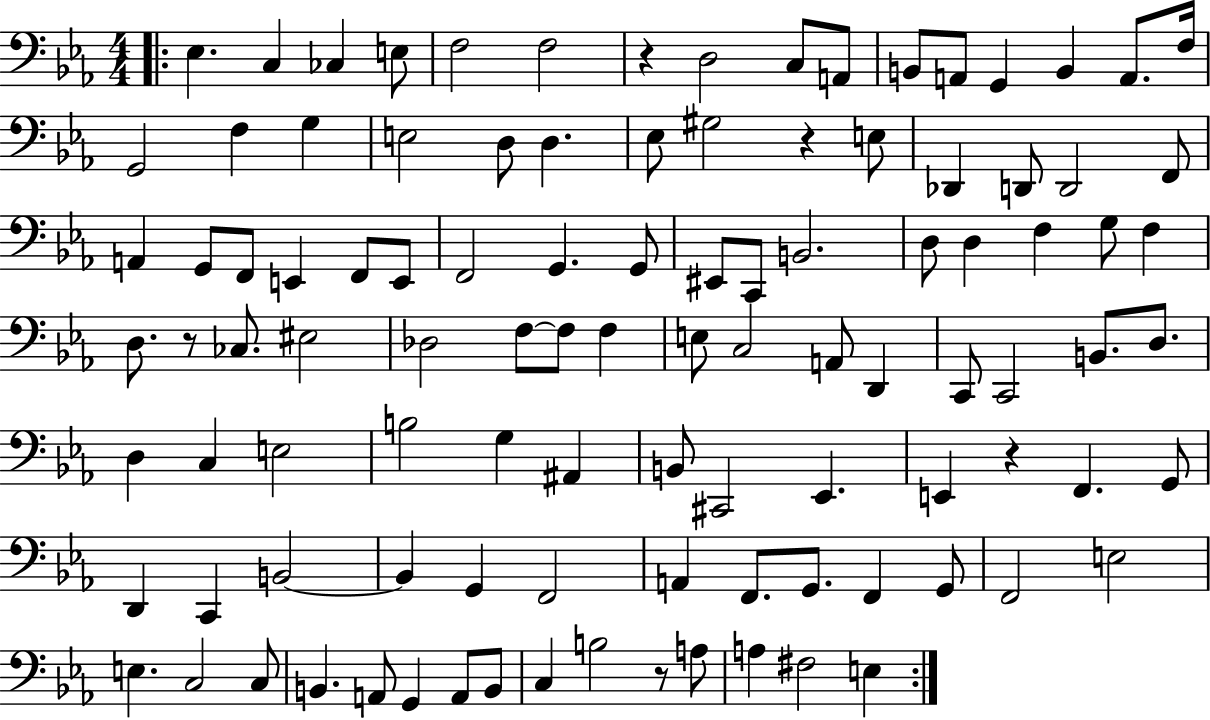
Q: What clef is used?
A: bass